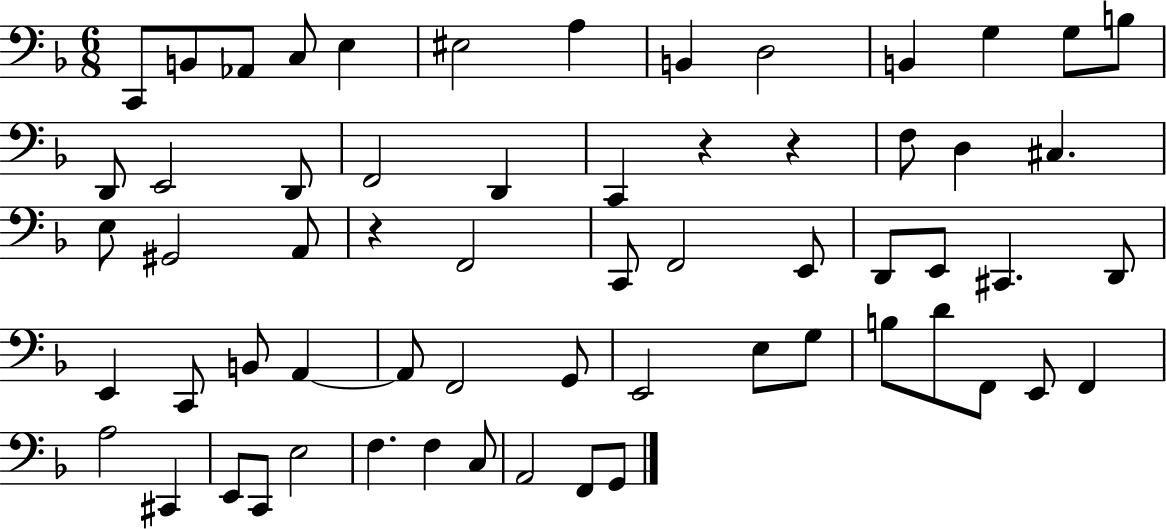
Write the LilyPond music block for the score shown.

{
  \clef bass
  \numericTimeSignature
  \time 6/8
  \key f \major
  c,8 b,8 aes,8 c8 e4 | eis2 a4 | b,4 d2 | b,4 g4 g8 b8 | \break d,8 e,2 d,8 | f,2 d,4 | c,4 r4 r4 | f8 d4 cis4. | \break e8 gis,2 a,8 | r4 f,2 | c,8 f,2 e,8 | d,8 e,8 cis,4. d,8 | \break e,4 c,8 b,8 a,4~ | a,8 f,2 g,8 | e,2 e8 g8 | b8 d'8 f,8 e,8 f,4 | \break a2 cis,4 | e,8 c,8 e2 | f4. f4 c8 | a,2 f,8 g,8 | \break \bar "|."
}